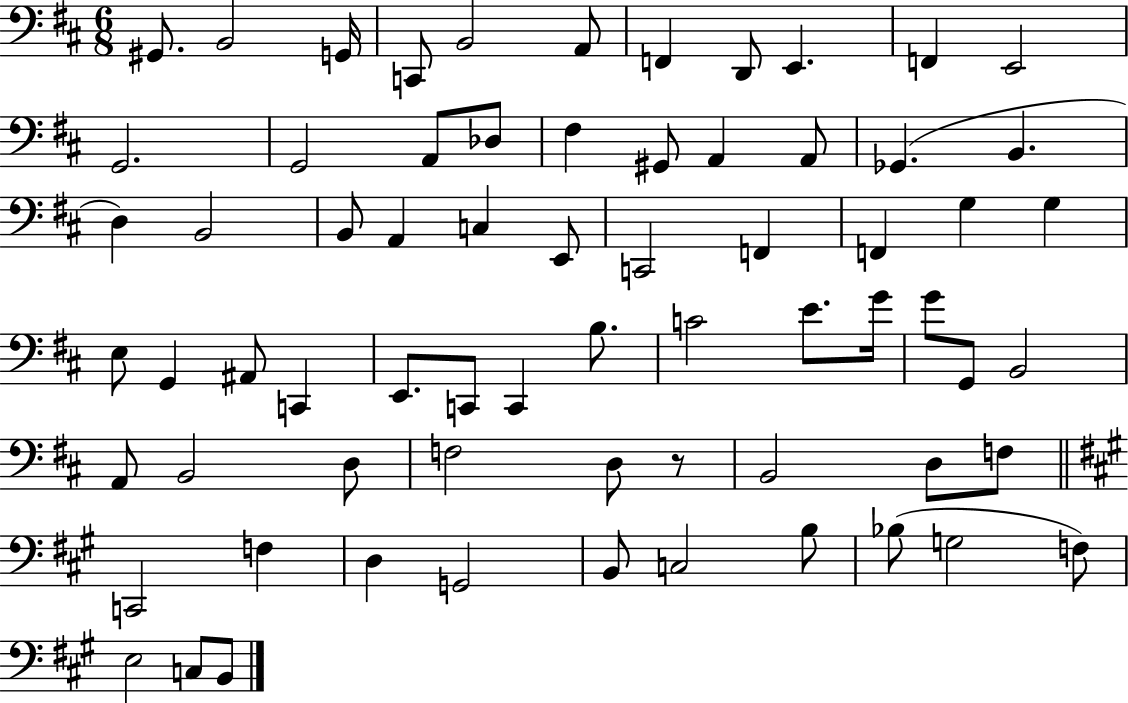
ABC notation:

X:1
T:
M:6/8
L:1/8
K:D clef=bass
^G,,3/2 B,,4 =G,,/2 | =C,, B,,4 A,, | =F,,2 D,, E,,3 | =F,,2 E,,4 |
G,,6 | G,,4 A,, _D, | F,2 ^G,, A,,2 A,, | (_G,,3 B,,3 |
D,2) B,,4 | B,, A,,2 =C,2 E,, | =C,,4 =F,,2 | =F,,2 G,2 G,2 |
E, G,,2 ^A,, =C,,2 | E,,3/2 =C,, =C,,2 B,3/2 | =C4 E3/2 G/2 | G G,, B,,4 |
A,, B,,4 D, | =F,4 D, z | B,,4 D, =F, ||
K:A clef=bass
=C,,4 =F,2 | D,2 =G,,4 | B,, =C,4 B, | (_B, =G,4 =F,) |
E,4 =C, B,, |]